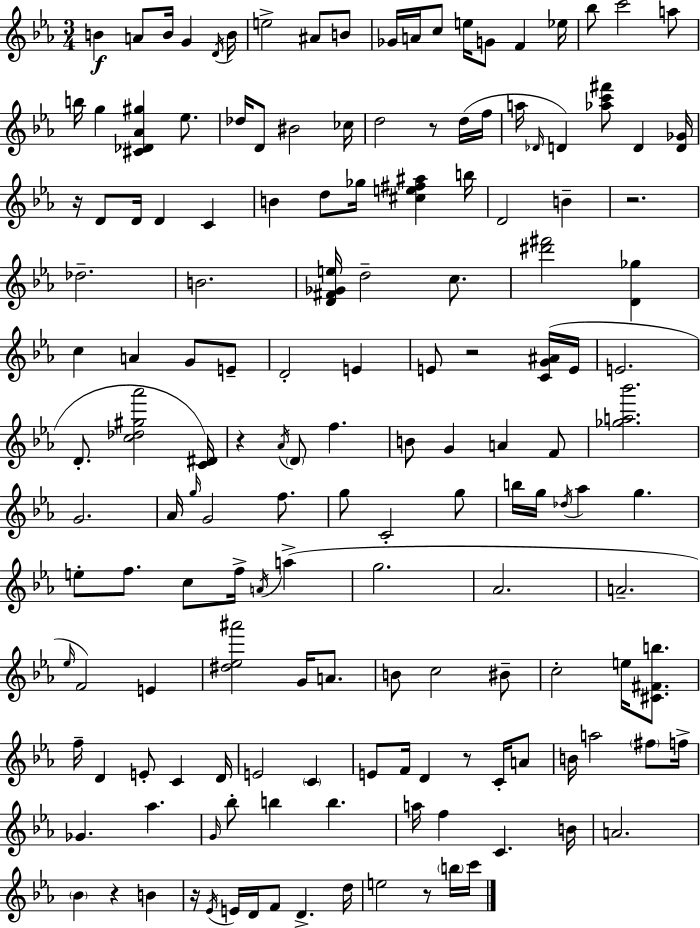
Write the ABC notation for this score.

X:1
T:
M:3/4
L:1/8
K:Cm
!f!=B2 =A =B/2 G2 {/D/2} =B/2 | !accent!=e4 ^A =B | _G/2 =A/2 c =e/2 =G F2 _e/2 | b c'4 =a |
=b/2 g2 [^C_DA^g]2 e3/2 | _d/2 =D ^B4 _c/2 | d4 z (d/2 f/2 | =a/2 {_D/2} =D2) [_ac'^f'] =D2 [=D_G]/2 |
z/2 D D/2 D2 C2 | =B2 d _g/2 [^c=e^f^a]2 =b/2 | D4 !tenuto!=B2 | z6 |
!tenuto!_d6 | =B6 | [D^F_G=e]/2 !tenuto!d4 c3/2 | [^d'^f']4 [=D_g]2 |
c2 =A2 G !tenuto!=E | .D4 =E2 | =E z4 ([CG^A]/2 =E/2 | =E6 |
.D3/2 [c_d^ga']4 [C^D]/2) | z2 {/A/2} D f3 | =B G2 =A2 F | [_g=ab']6 |
G6 | A/2 {g/2} G4 f3/2 | g .C4 g | =b/2 g/2 {/_d/2} a2 g3 |
.=e f3/2 c !accent!f/2 {/=A/2} (!accent!=a2 | g6 | A6 | !tenuto!=A6 |
{e/2} F4) =E2 | [^de^a']4 G/2 =A3/2 | =B c4 !tenuto!^B | .c4 =e/2 [^C^F=b]3/2 |
!tenuto!f/2 D2 .=E C2 D/2 | =E4 C2 | =E F/2 D2 z .C/2 =A | =B/2 =a4 ^f !accent!=f/2 |
_G3 a3 | {G/2} .b =b2 =b3 | =a/2 f2 C3 =B/2 | =A6 |
B2 z2 =B2 | z/2 {/E/2} =E/2 D/2 F !accent!D3 d/2 | =e4 z =b/2 c'/2 |]